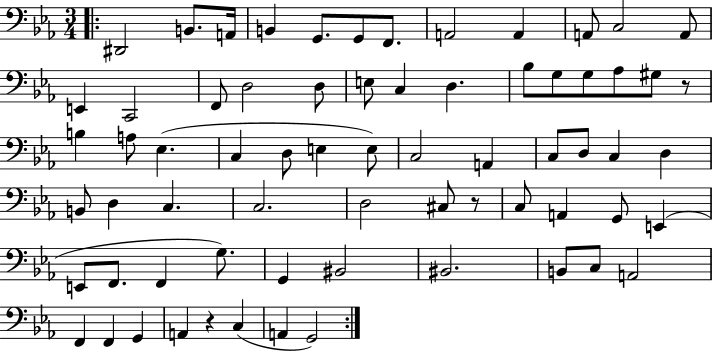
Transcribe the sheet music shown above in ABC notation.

X:1
T:
M:3/4
L:1/8
K:Eb clef=bass
|: ^D,,4 =B,,3/2 =A,,/2 | =B,,2 G,,3/2 G,, F,,3/2 | =A,,4 =A,,2 | =A,, C,4 =A,, |
=E,,2 C,,4 | F,, D,4 D, | =E, C,2 D,3 | B, G, G, A, ^G, z |
=B,2 =A, (E,3 | C,2 D, =E,2 =E,) | C,4 =A,,2 | C, D, C,2 D,2 |
=B,, D,2 C,3 | C,6 | D,4 ^C, z | C, =A,,2 G,, (=E,,2 |
=E,, F,,3/2 F,,2 G,3/2) | G,,2 ^B,,4 | ^B,,6 | =B,, C, =A,,4 |
F,,2 F,,2 G,,2 | =A,,2 z2 (C,2 | =A,,2 G,,4) :|